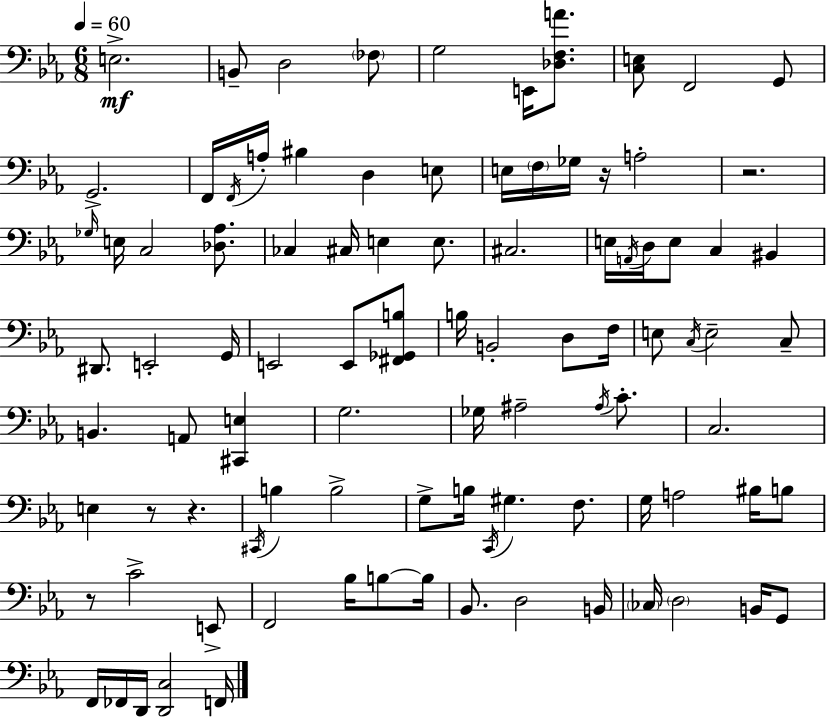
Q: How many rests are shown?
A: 5